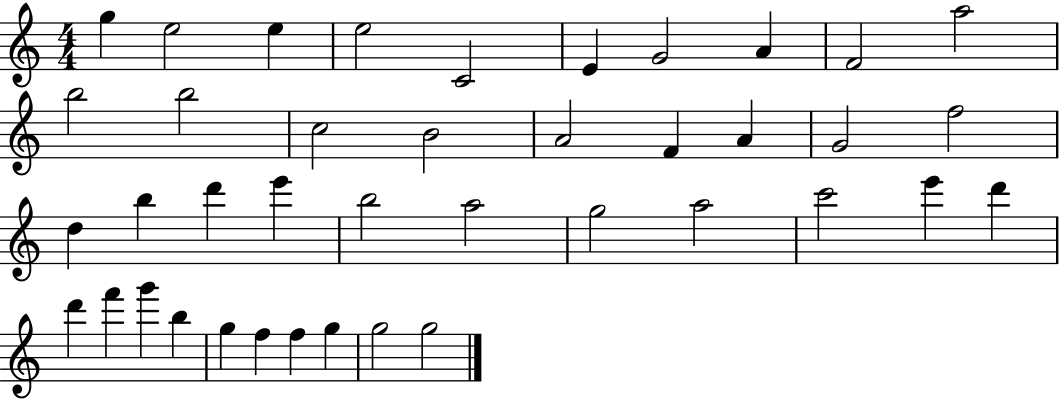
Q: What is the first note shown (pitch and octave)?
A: G5